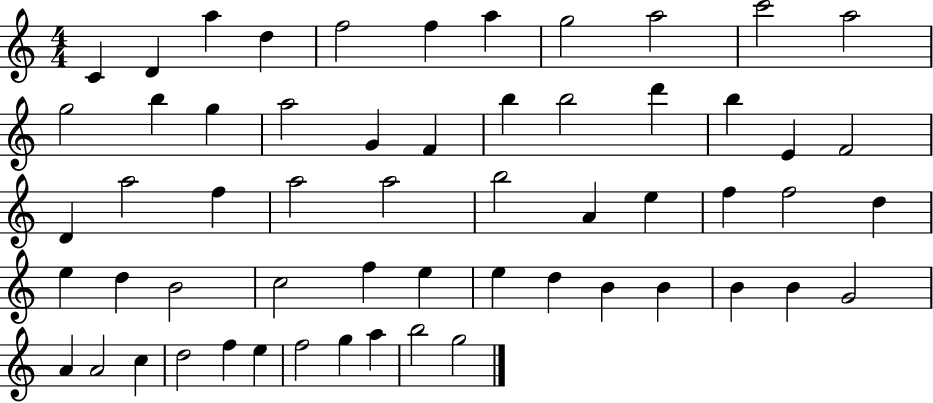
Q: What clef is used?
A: treble